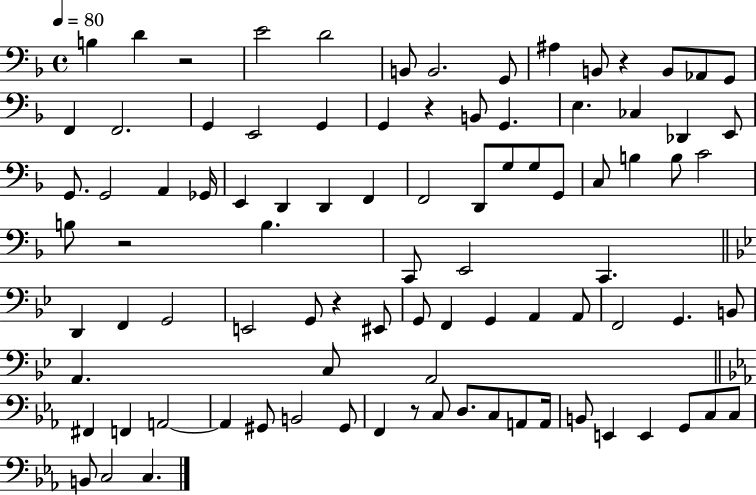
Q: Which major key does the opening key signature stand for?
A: F major